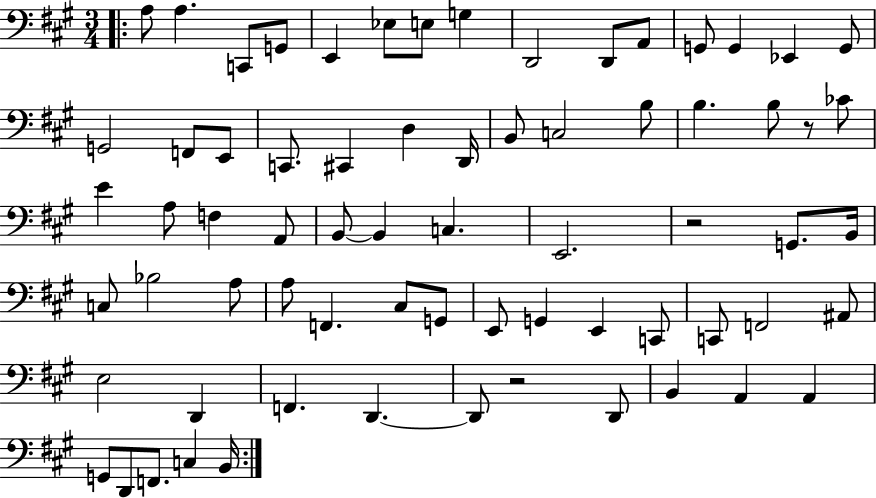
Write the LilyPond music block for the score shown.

{
  \clef bass
  \numericTimeSignature
  \time 3/4
  \key a \major
  \repeat volta 2 { \bar ".|:" a8 a4. c,8 g,8 | e,4 ees8 e8 g4 | d,2 d,8 a,8 | g,8 g,4 ees,4 g,8 | \break g,2 f,8 e,8 | c,8. cis,4 d4 d,16 | b,8 c2 b8 | b4. b8 r8 ces'8 | \break e'4 a8 f4 a,8 | b,8~ b,4 c4. | e,2. | r2 g,8. b,16 | \break c8 bes2 a8 | a8 f,4. cis8 g,8 | e,8 g,4 e,4 c,8 | c,8 f,2 ais,8 | \break e2 d,4 | f,4. d,4.~ | d,8 r2 d,8 | b,4 a,4 a,4 | \break g,8 d,8 f,8. c4 b,16 | }
}